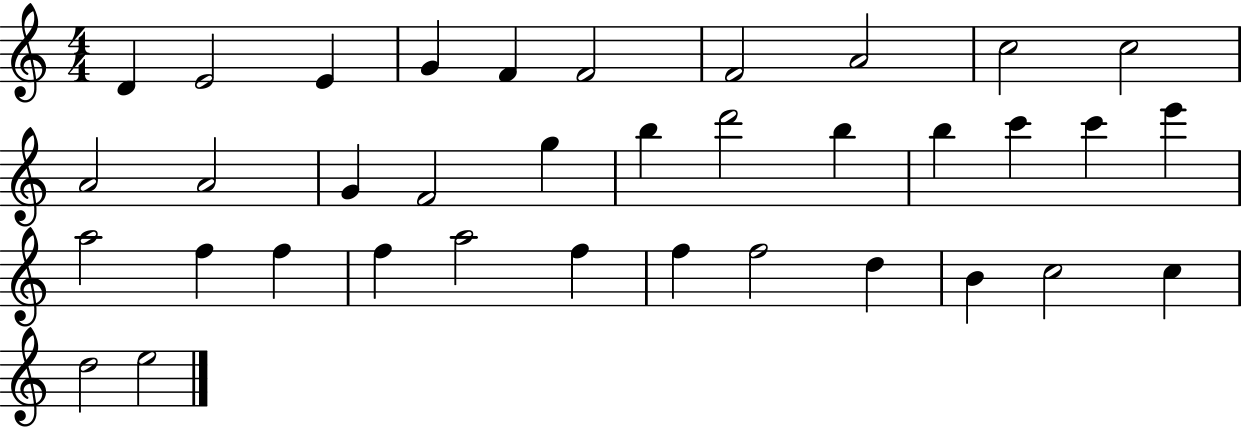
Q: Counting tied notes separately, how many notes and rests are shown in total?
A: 36